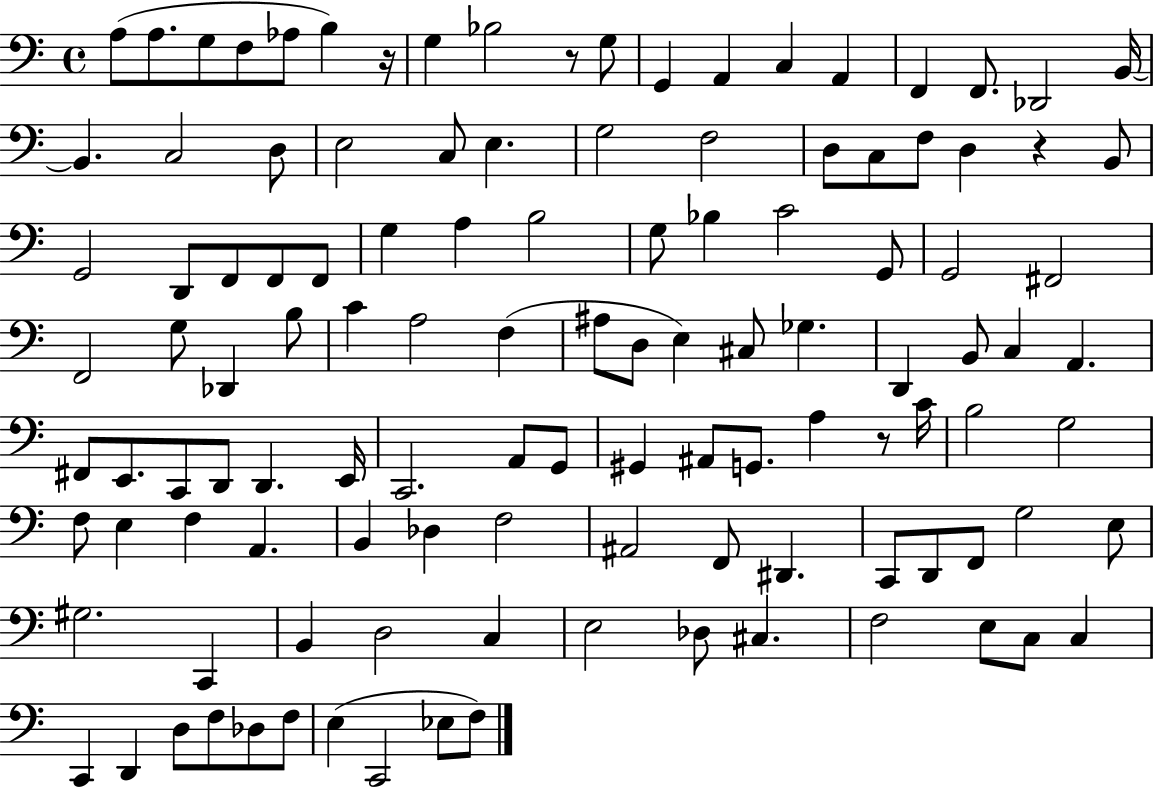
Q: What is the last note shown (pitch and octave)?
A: F3